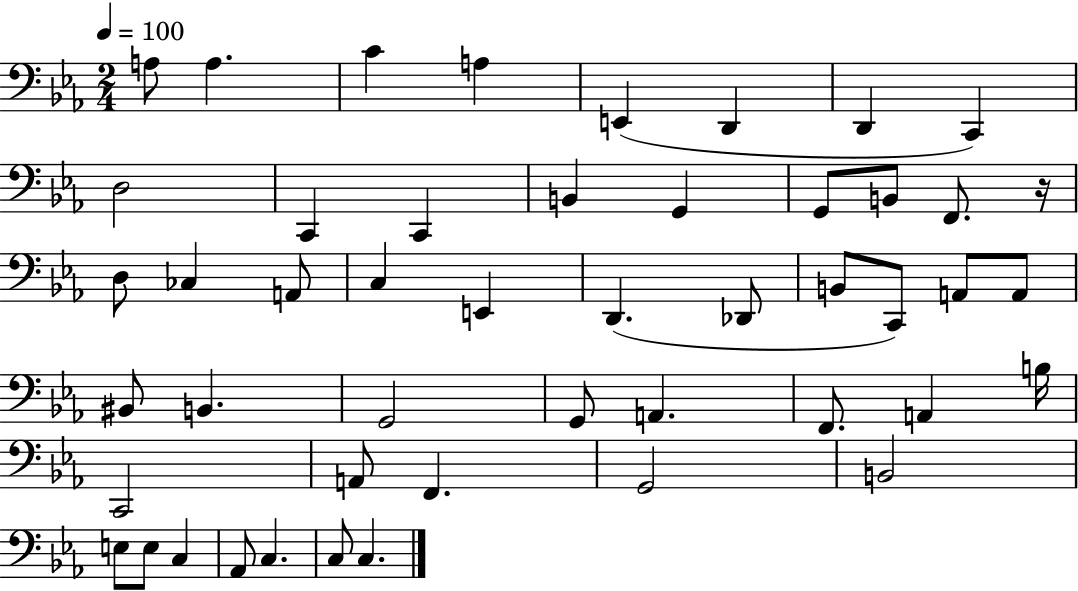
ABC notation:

X:1
T:
M:2/4
L:1/8
Q:1/4=100
K:Eb clef=bass
=A, =A,3 | C2 =A,2 | (=E,,2 D,,2 | D,,2 C,,2) |
D,4 | C,,2 C,,2 | =B,,2 G,,2 | G,, =B,, F,,3/2 z/2 |
D, _C,2 =A,, | C,2 =E,,2 | (D,,3 _D,, | =B,, C,,) =A,, =A,, |
^B,, =B,,3 | G,,4 | G,, =A,,3 | F,,3/2 =A,,2 =B,/2 |
C,,4 | =A,, F,,3 | G,,4 | =B,,4 |
=E, =E, C,2 | A,, C,3 | C, C,3 |]